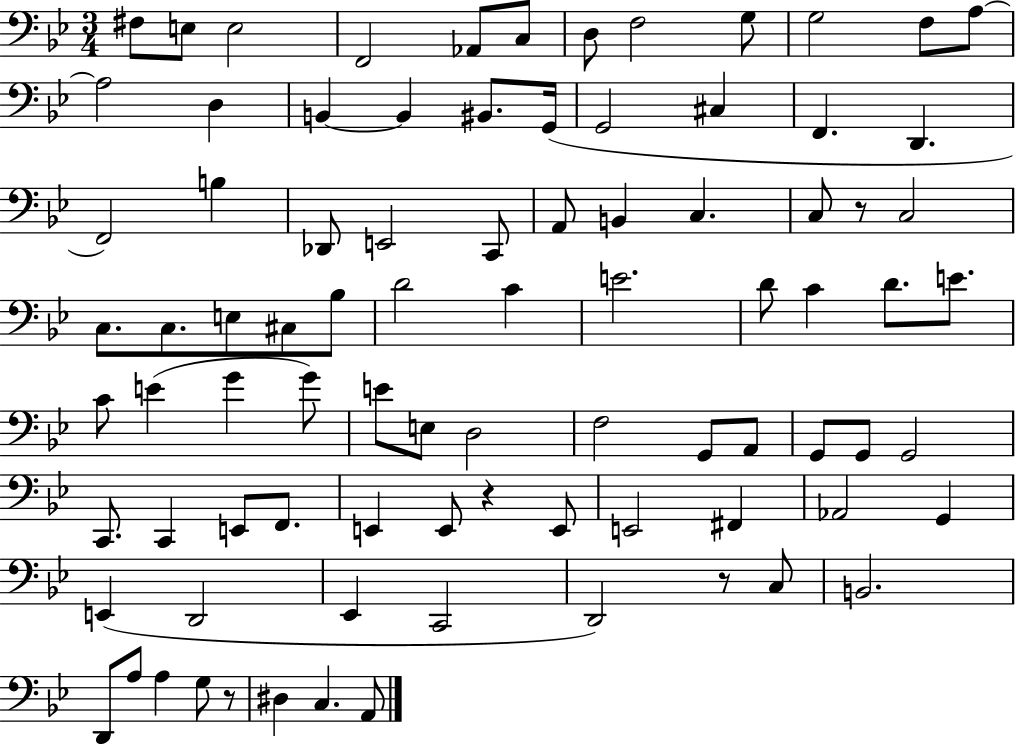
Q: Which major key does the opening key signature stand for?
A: Bb major